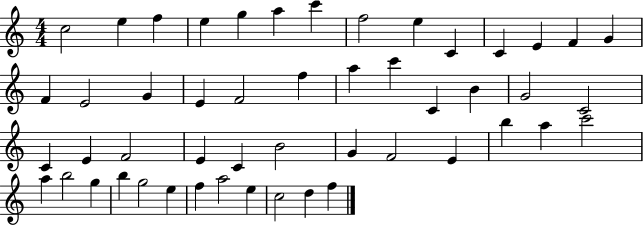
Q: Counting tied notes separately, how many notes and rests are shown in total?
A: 50